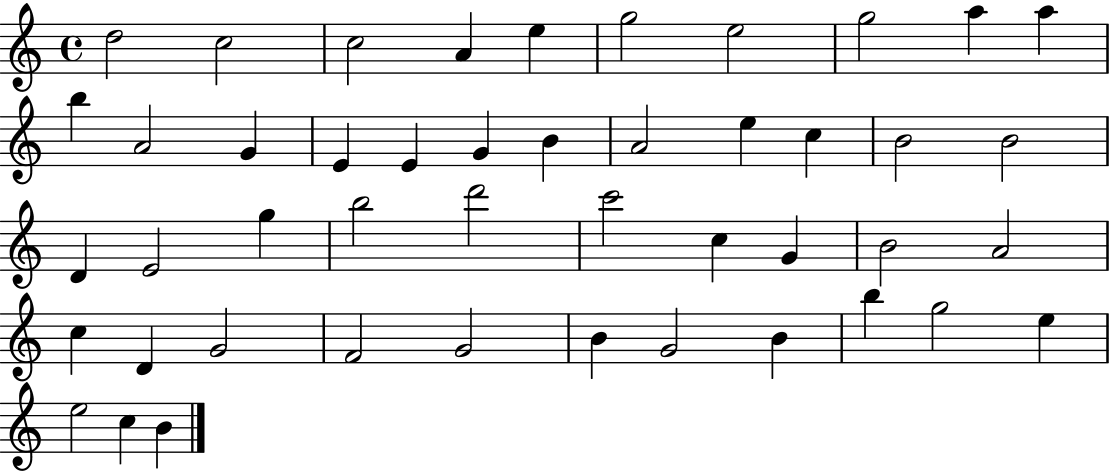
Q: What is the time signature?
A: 4/4